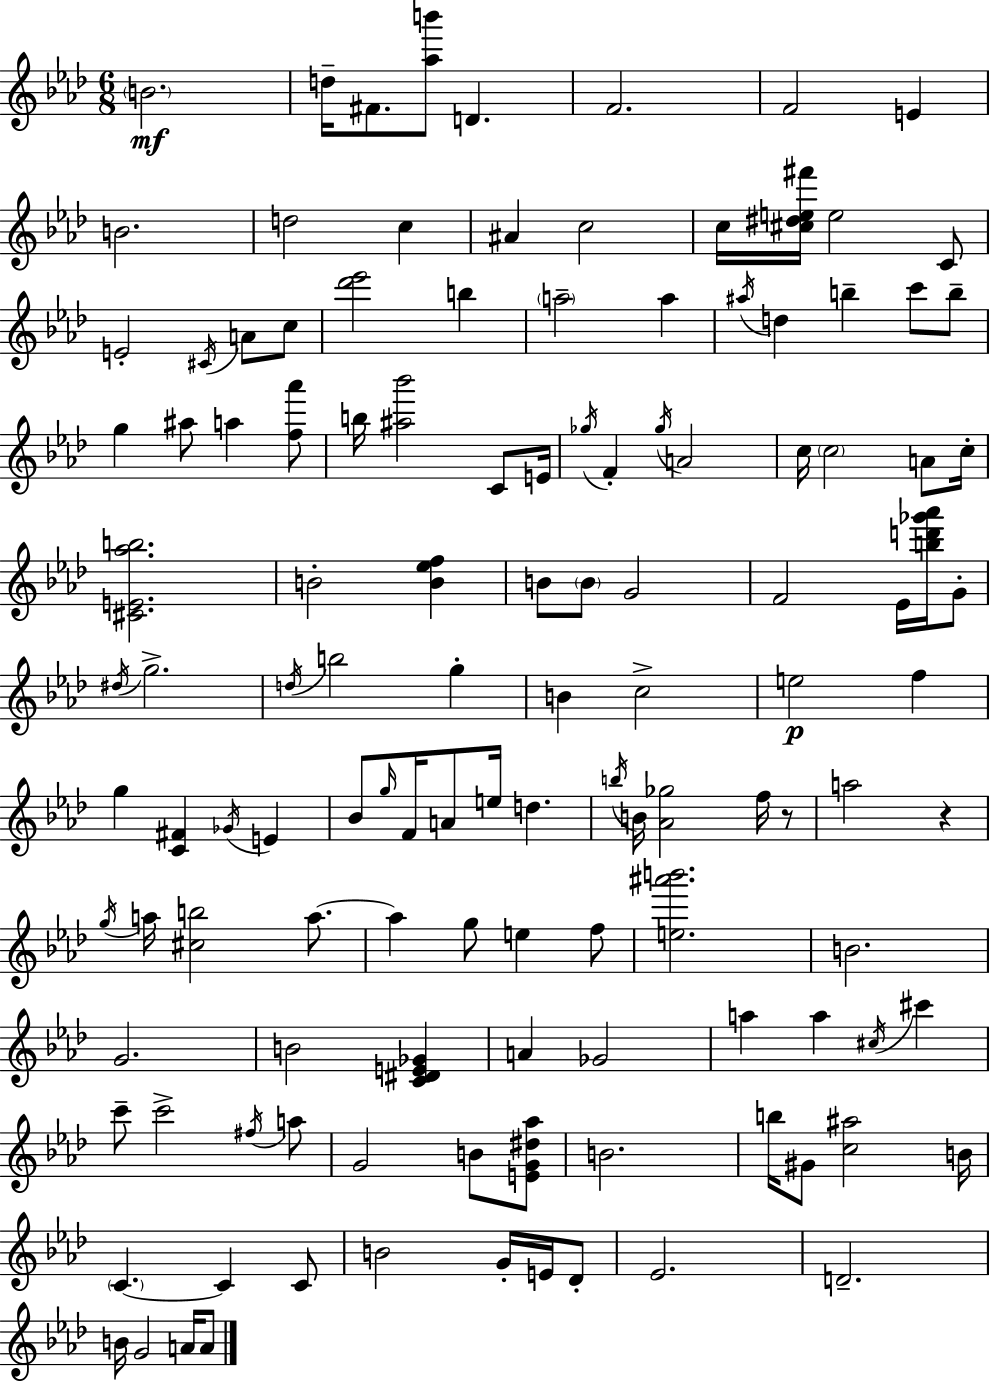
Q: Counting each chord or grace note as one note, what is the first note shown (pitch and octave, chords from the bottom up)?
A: B4